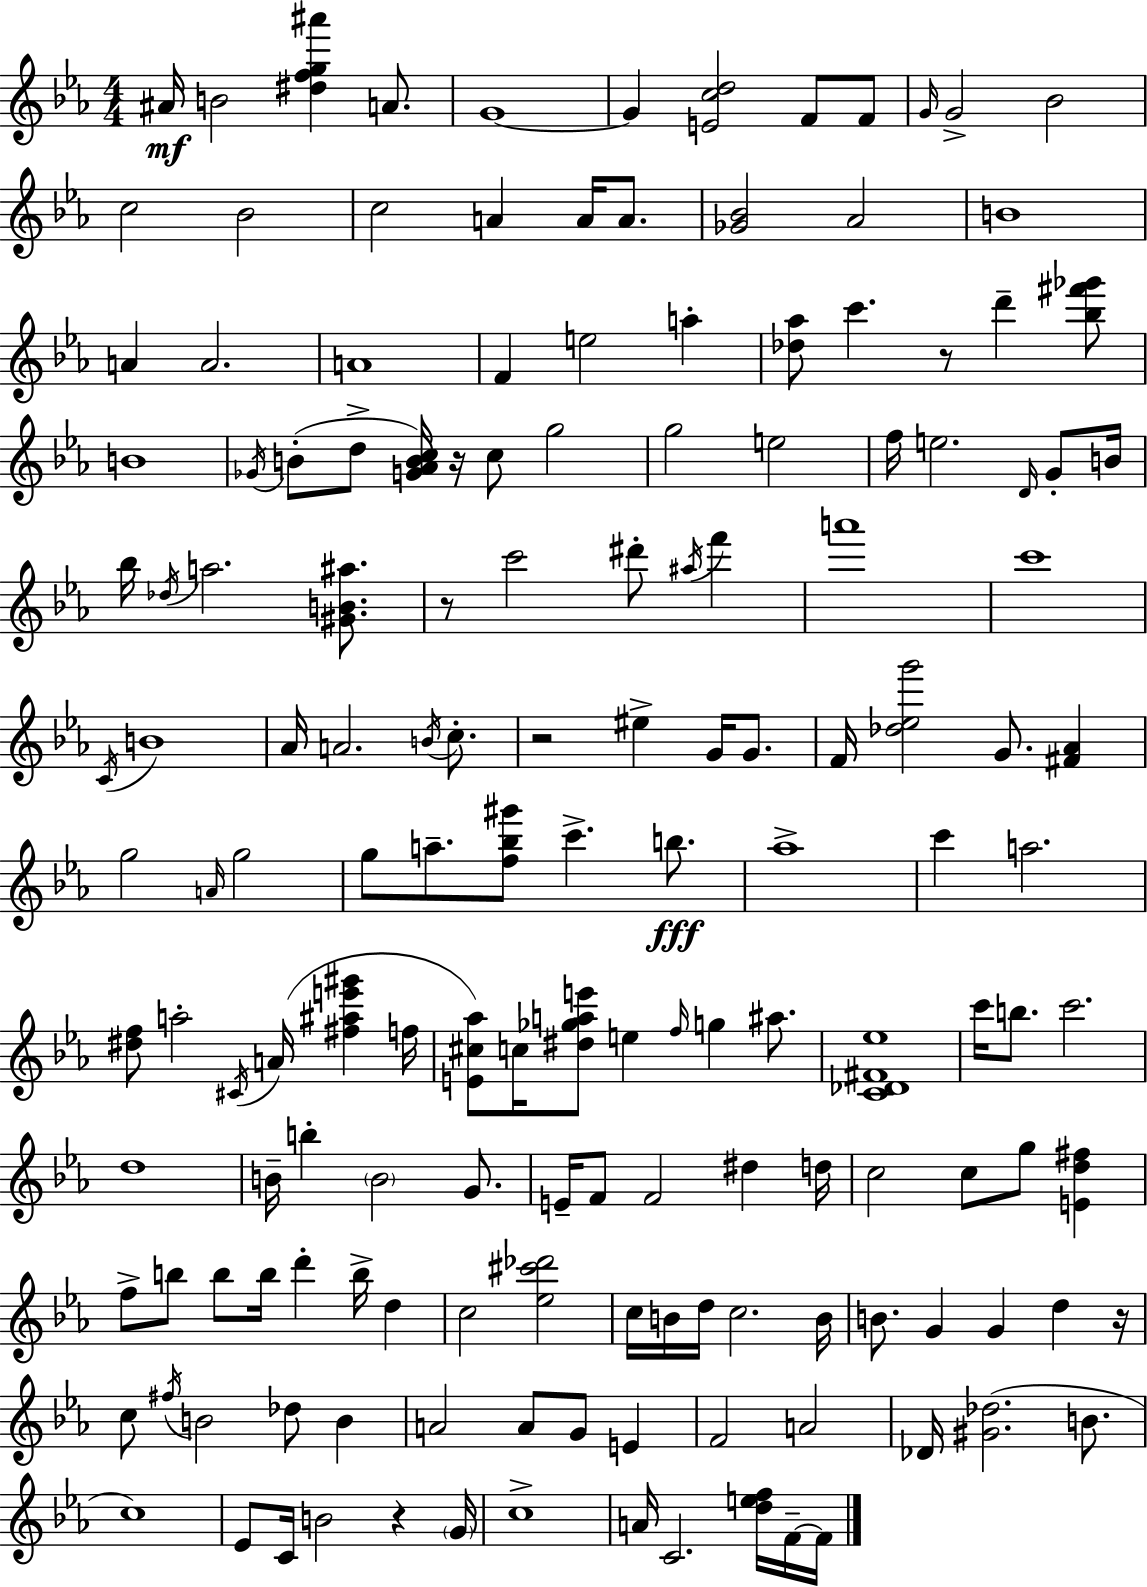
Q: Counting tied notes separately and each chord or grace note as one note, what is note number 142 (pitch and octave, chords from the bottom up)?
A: B4